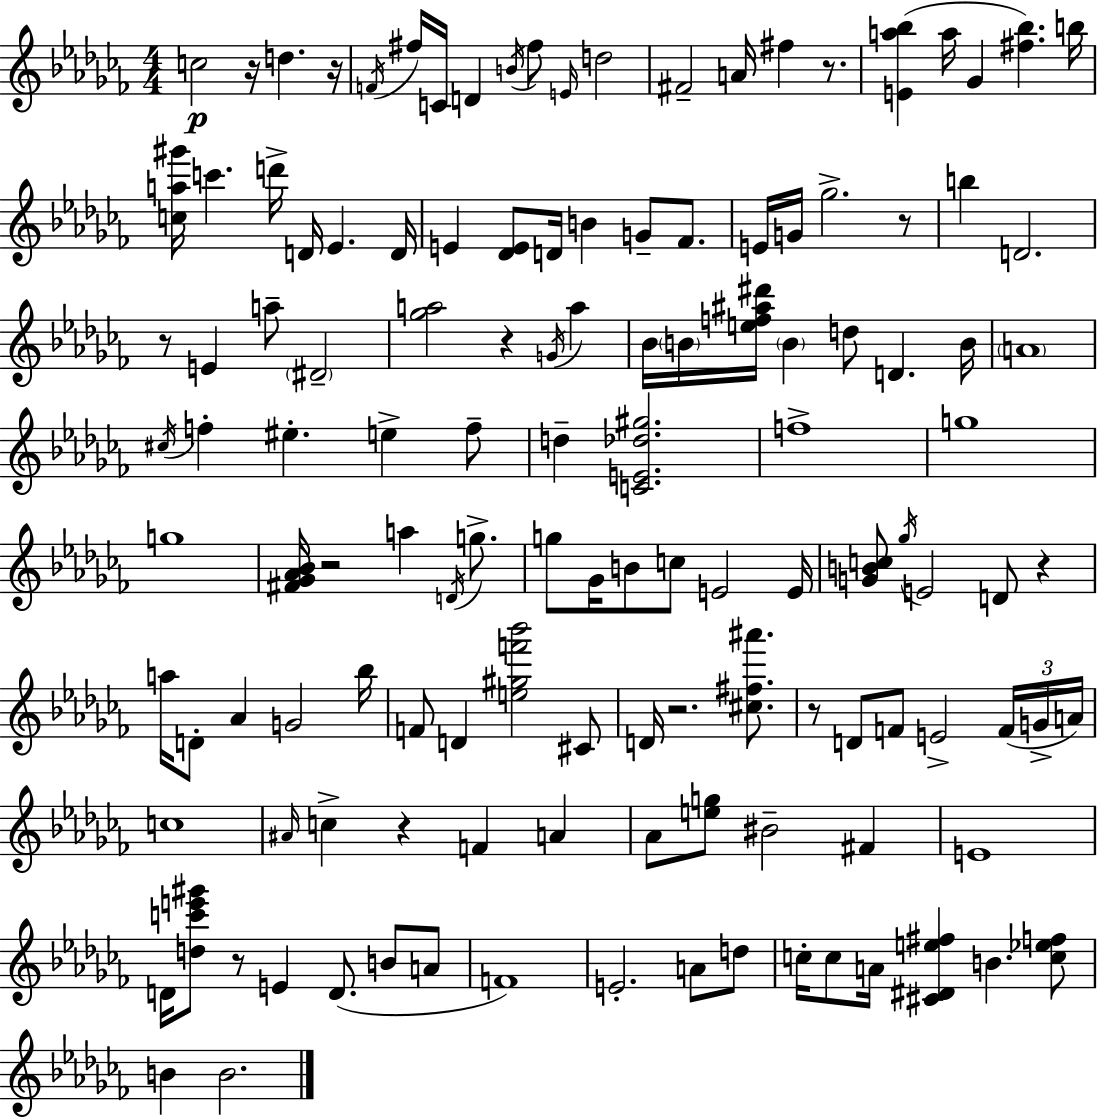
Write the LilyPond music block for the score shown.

{
  \clef treble
  \numericTimeSignature
  \time 4/4
  \key aes \minor
  c''2\p r16 d''4. r16 | \acciaccatura { f'16 } fis''16 c'16 d'4 \acciaccatura { b'16 } fis''8 \grace { e'16 } d''2 | fis'2-- a'16 fis''4 r8. | <e' a'' bes''>4( a''16 ges'4 <fis'' bes''>4.) b''16 | \break <c'' a'' gis'''>16 c'''4. d'''16-> d'16 ees'4. d'16 | e'4 <des' e'>8 d'16 b'4 g'8-- fes'8. | e'16 g'16 ges''2.-> r8 | b''4 d'2. | \break r8 e'4 a''8-- \parenthesize dis'2-- | <ges'' a''>2 r4 \acciaccatura { g'16 } a''4 | bes'16 \parenthesize b'16 <e'' f'' ais'' dis'''>16 \parenthesize b'4 d''8 d'4. b'16 | \parenthesize a'1 | \break \acciaccatura { cis''16 } f''4-. eis''4.-. e''4-> f''8-- | d''4-- <c' e' des'' gis''>2. | f''1-> | g''1 | \break g''1 | <fis' ges' aes' bes'>16 r2 a''4 \acciaccatura { d'16 } g''8.-> | g''8 ges'16 b'8 c''8 e'2 e'16 | <g' b' c''>8 \acciaccatura { ges''16 } e'2 d'8 r4 | \break a''16 d'8-. aes'4 g'2 bes''16 | f'8 d'4 <e'' gis'' f''' bes'''>2 cis'8 | d'16 r2. <cis'' fis'' ais'''>8. | r8 d'8 f'8 e'2-> \tuplet 3/2 { f'16( g'16-> a'16) } | \break c''1 | \grace { ais'16 } c''4-> r4 f'4 a'4 | aes'8 <e'' g''>8 bis'2-- fis'4 | e'1 | \break d'16 <d'' c''' e''' gis'''>8 r8 e'4 d'8.( b'8 a'8 | f'1) | e'2.-. a'8 d''8 | c''16-. c''8 a'16 <cis' dis' e'' fis''>4 b'4. <c'' ees'' f''>8 | \break b'4 b'2. | \bar "|."
}